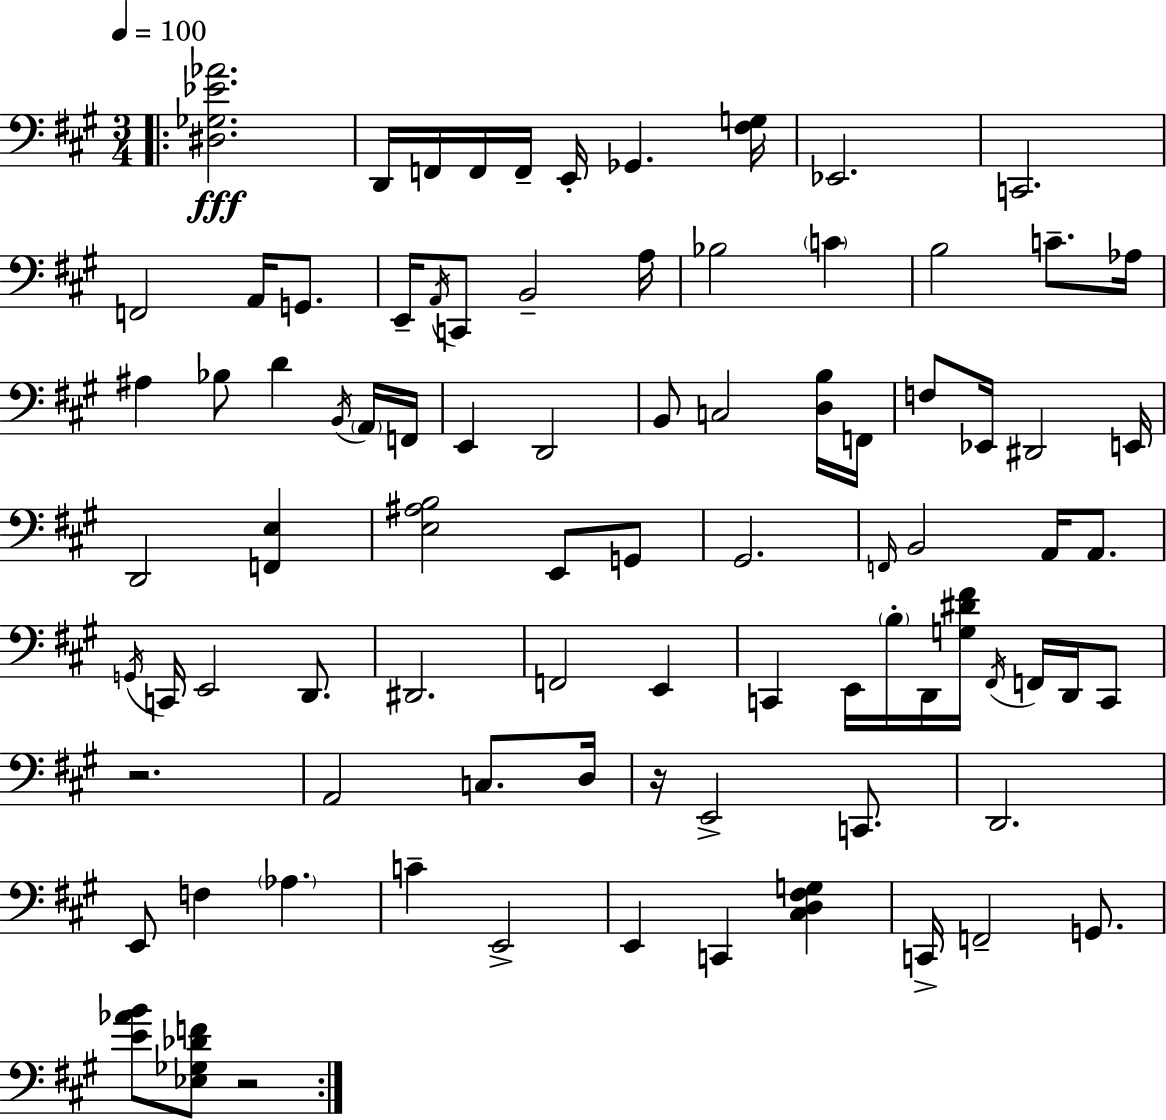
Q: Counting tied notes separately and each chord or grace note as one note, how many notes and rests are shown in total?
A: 87